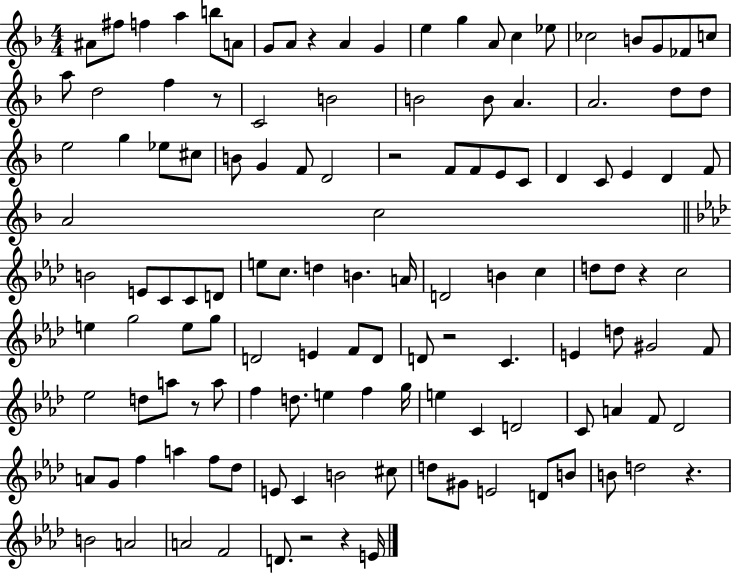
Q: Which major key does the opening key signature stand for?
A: F major